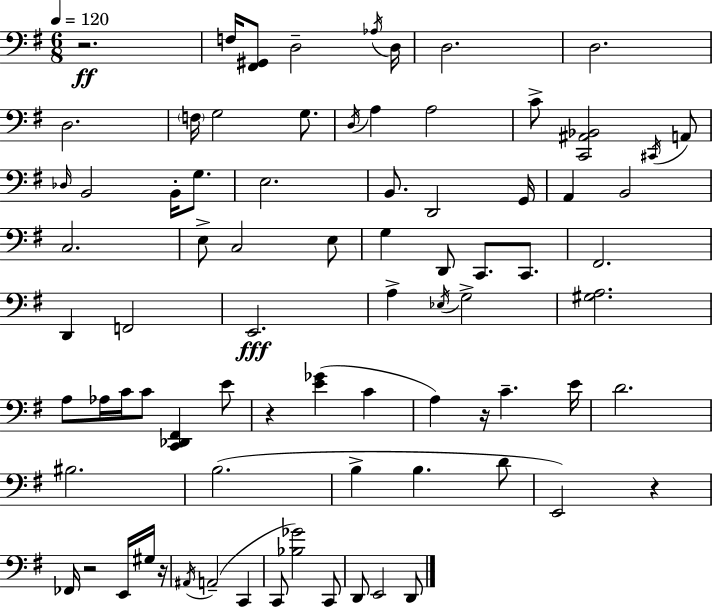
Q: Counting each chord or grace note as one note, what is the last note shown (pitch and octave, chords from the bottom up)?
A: D2